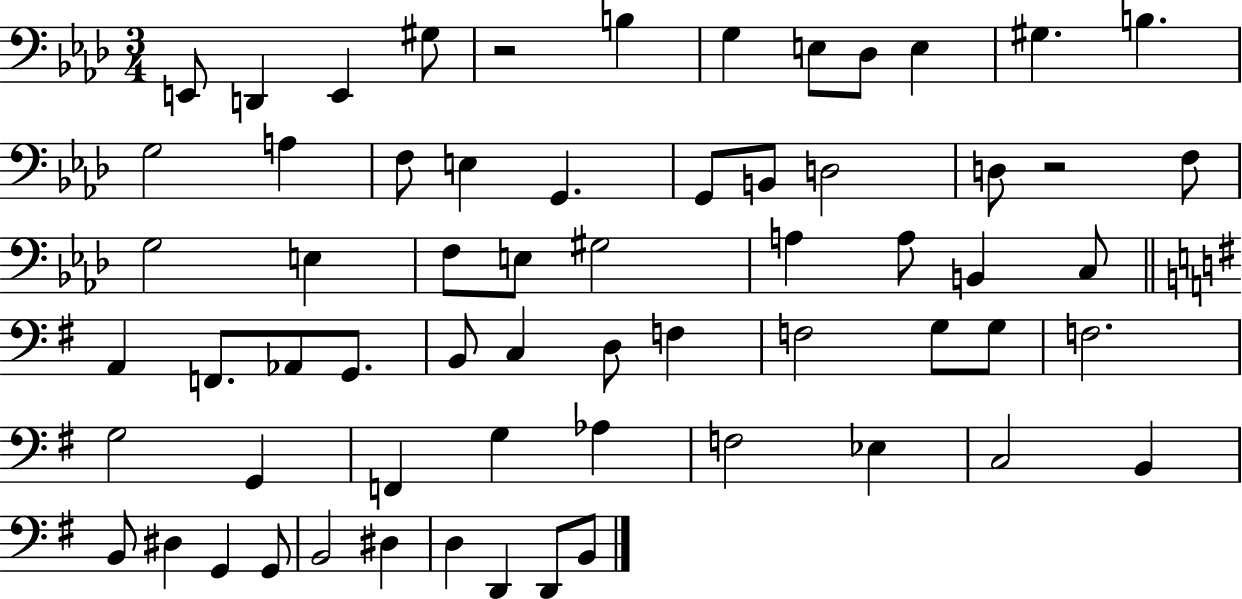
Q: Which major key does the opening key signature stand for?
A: Ab major